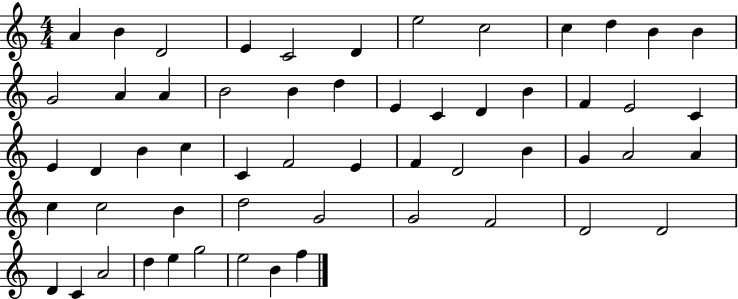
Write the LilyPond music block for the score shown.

{
  \clef treble
  \numericTimeSignature
  \time 4/4
  \key c \major
  a'4 b'4 d'2 | e'4 c'2 d'4 | e''2 c''2 | c''4 d''4 b'4 b'4 | \break g'2 a'4 a'4 | b'2 b'4 d''4 | e'4 c'4 d'4 b'4 | f'4 e'2 c'4 | \break e'4 d'4 b'4 c''4 | c'4 f'2 e'4 | f'4 d'2 b'4 | g'4 a'2 a'4 | \break c''4 c''2 b'4 | d''2 g'2 | g'2 f'2 | d'2 d'2 | \break d'4 c'4 a'2 | d''4 e''4 g''2 | e''2 b'4 f''4 | \bar "|."
}